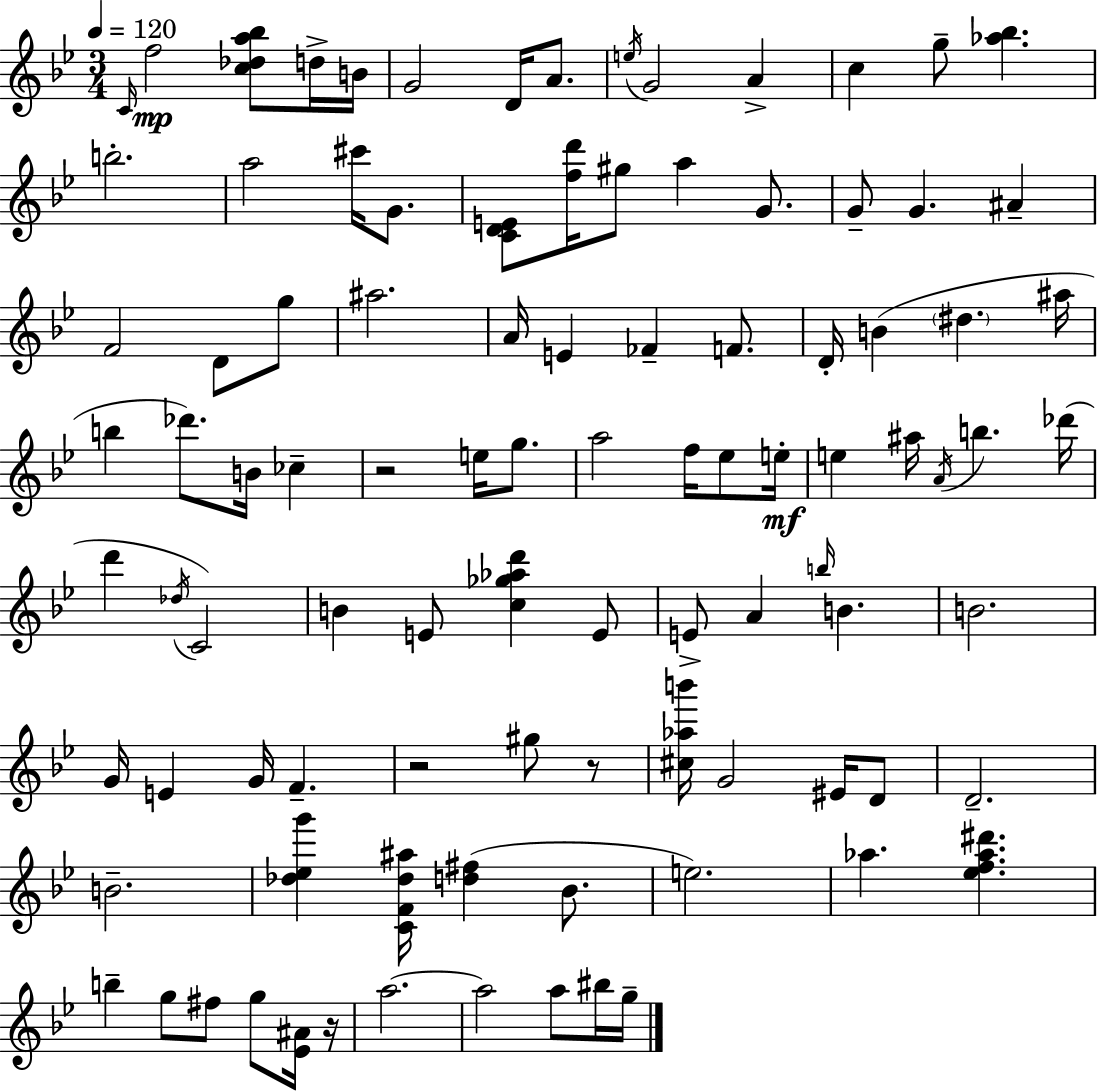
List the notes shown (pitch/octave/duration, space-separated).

{C4/s} F5/h [C5,Db5,A5,Bb5]/e D5/s B4/s G4/h D4/s A4/e. {E5/s} G4/h A4/q C5/q G5/e [Ab5,Bb5]/q. B5/h. A5/h C#6/s G4/e. [C4,D4,E4]/e [F5,D6]/s G#5/e A5/q G4/e. G4/e G4/q. A#4/q F4/h D4/e G5/e A#5/h. A4/s E4/q Fb4/q F4/e. D4/s B4/q D#5/q. A#5/s B5/q Db6/e. B4/s Cb5/q R/h E5/s G5/e. A5/h F5/s Eb5/e E5/s E5/q A#5/s {A4/s} B5/q. Db6/s D6/q {Db5/s} C4/h B4/q E4/e [C5,Gb5,Ab5,D6]/q E4/e E4/e A4/q {B5/s} B4/q. B4/h. G4/s E4/q G4/s F4/q. R/h G#5/e R/e [C#5,Ab5,B6]/s G4/h E#4/s D4/e D4/h. B4/h. [Db5,Eb5,G6]/q [C4,F4,Db5,A#5]/s [D5,F#5]/q Bb4/e. E5/h. Ab5/q. [Eb5,F5,Ab5,D#6]/q. B5/q G5/e F#5/e G5/e [Eb4,A#4]/s R/s A5/h. A5/h A5/e B#5/s G5/s